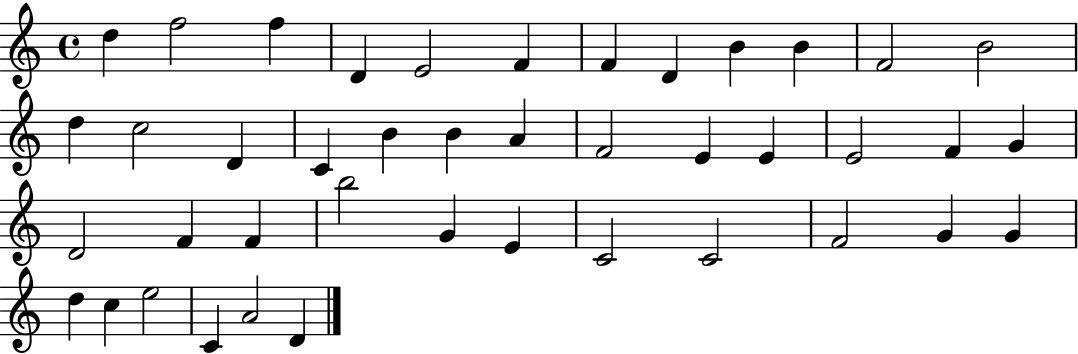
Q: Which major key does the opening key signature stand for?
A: C major